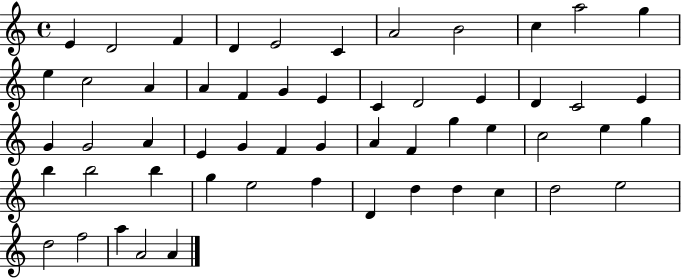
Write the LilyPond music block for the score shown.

{
  \clef treble
  \time 4/4
  \defaultTimeSignature
  \key c \major
  e'4 d'2 f'4 | d'4 e'2 c'4 | a'2 b'2 | c''4 a''2 g''4 | \break e''4 c''2 a'4 | a'4 f'4 g'4 e'4 | c'4 d'2 e'4 | d'4 c'2 e'4 | \break g'4 g'2 a'4 | e'4 g'4 f'4 g'4 | a'4 f'4 g''4 e''4 | c''2 e''4 g''4 | \break b''4 b''2 b''4 | g''4 e''2 f''4 | d'4 d''4 d''4 c''4 | d''2 e''2 | \break d''2 f''2 | a''4 a'2 a'4 | \bar "|."
}